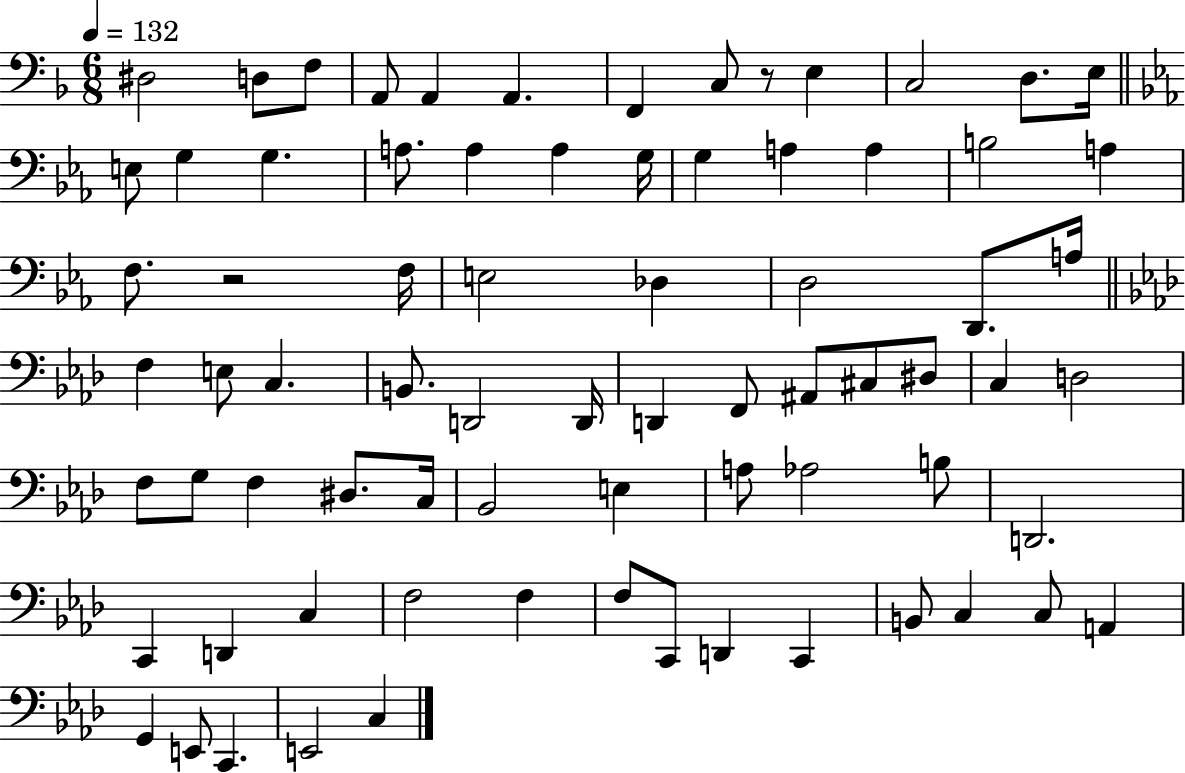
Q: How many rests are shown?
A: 2